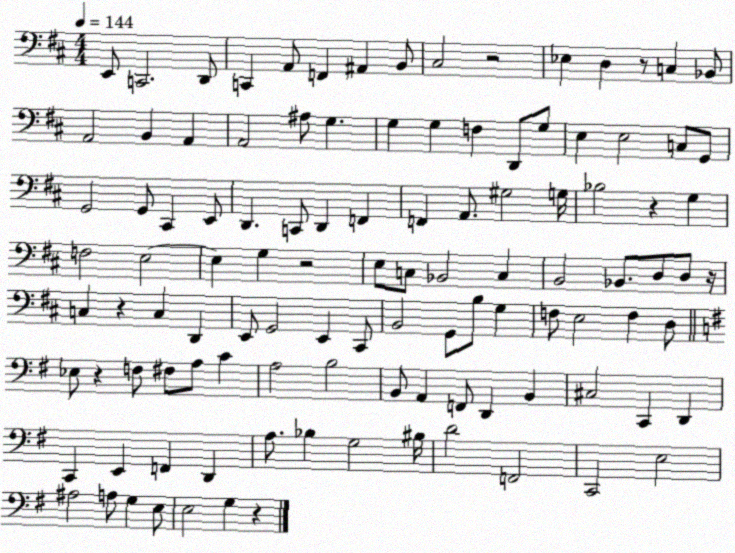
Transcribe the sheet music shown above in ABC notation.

X:1
T:
M:4/4
L:1/8
Q:1/4=144
K:D clef=bass
E,, =C,,6 D,, | =C,,2 A,, =F,,2 ^A,,2 B,, | C,4 z4 | _E,2 D,2 z =C,2 _B,, |
A,,4 B,,2 A,,2 | A,,4 ^A, G,3 | G,2 G,2 =F,2 D,, G, | E,2 E,4 =C, G,, |
G,,4 G,, C,,2 E,, | D,,3 =C,, D,,2 =F,,2 | =F,,2 A,,3/2 ^G,4 =G,/2 | _B,4 z2 G,2 |
=F,4 E,4- | E,2 G,2 z4 | E, =C, _B,,4 =C,2 | B,,4 _B,,3/2 D, D, z/2 |
=C,2 z2 =C,2 D,,2 | E,, G,,4 E,,2 C,, | B,,4 G,, B, G,2 | =F, E,4 =F,2 D, ||
K:Em clef=bass
_E, z2 =F, ^F, A, C2 | A,4 B,4 | B,, A,,2 =F,, D,,2 B,,2 | ^C,4 =C,,2 D,,2 |
C,,2 E,,2 =F,,2 D,,2 | A,3/2 _B,2 G,4 ^B,/2 | D4 =F,,4 | C,,4 E,4 |
^A,4 =A, G,2 E, | E,4 G,2 z2 |]